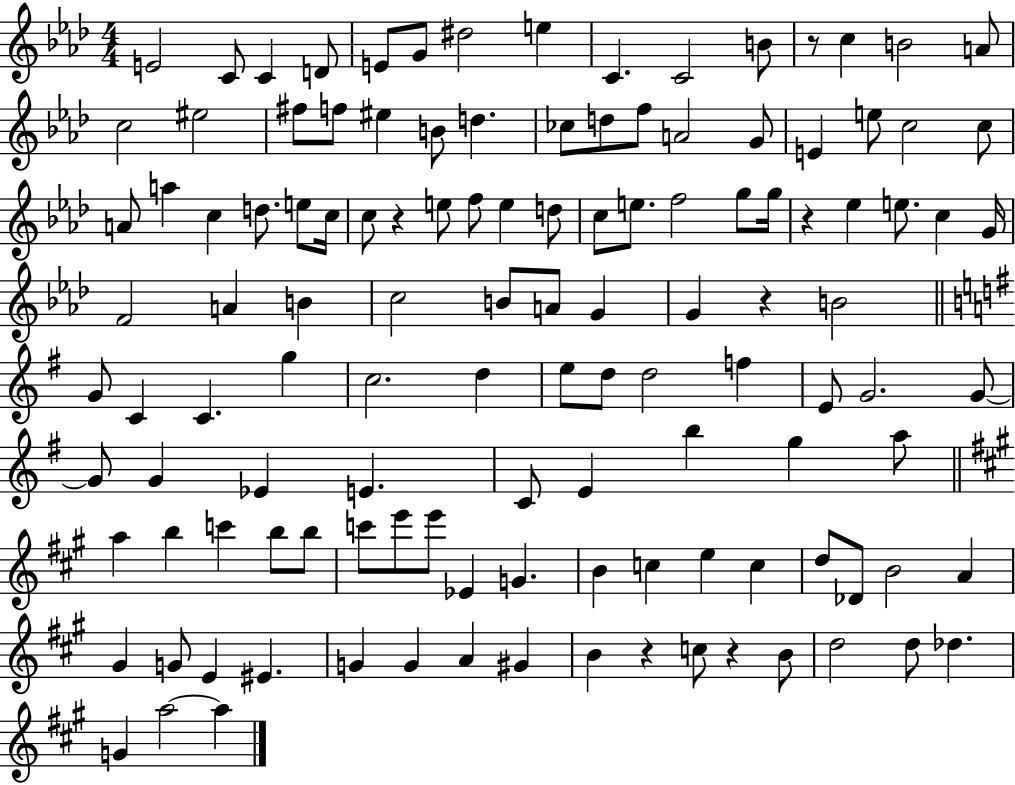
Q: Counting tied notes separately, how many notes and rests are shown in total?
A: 122